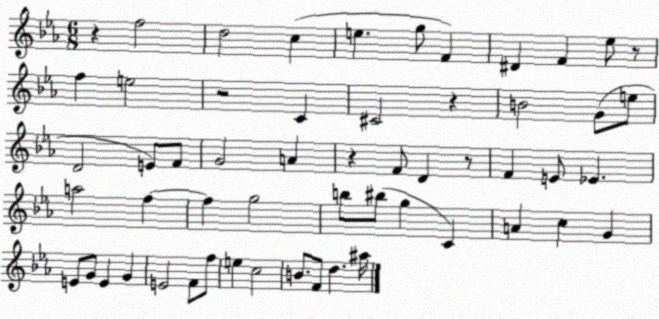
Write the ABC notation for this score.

X:1
T:
M:6/8
L:1/8
K:Eb
z2 f4 | d4 (c2 | =e3 g F2) | ^D2 F2 e z |
f2 =e4 | z4 C2 | ^C4 z2 | =B4 (G =e |
D4 =E) F | G4 =A2 | z2 F D2 z | F2 =E _E3 |
=a4 f2- | f2 g4 | =b (^b g2 C2) | =A2 c2 G2 |
=E G =E2 G2 | =E4 F f | =e2 c4 | =B3/2 F d3 ^a/2 |]